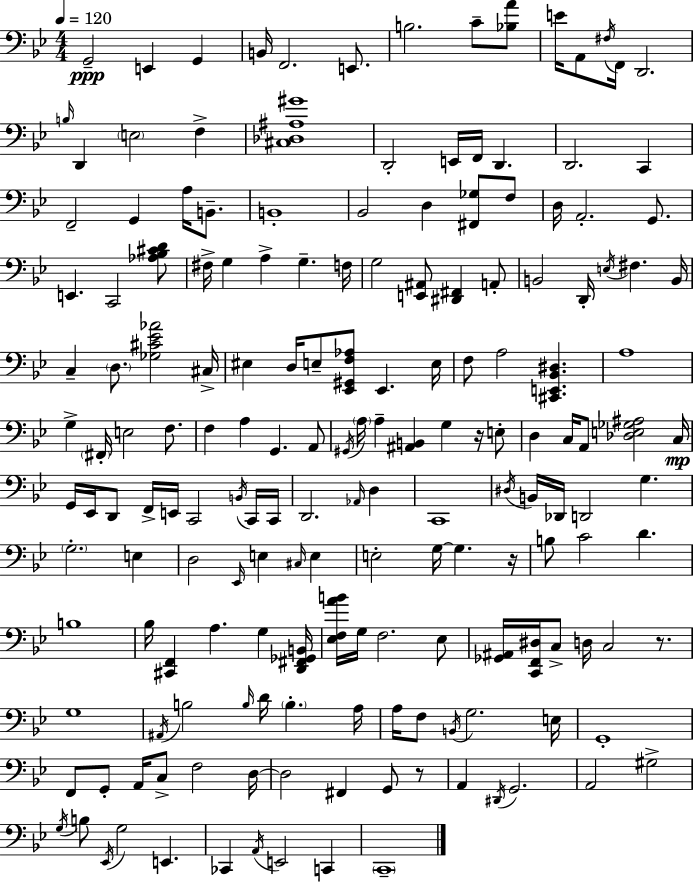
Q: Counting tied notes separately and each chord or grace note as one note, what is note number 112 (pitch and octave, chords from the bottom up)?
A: E3